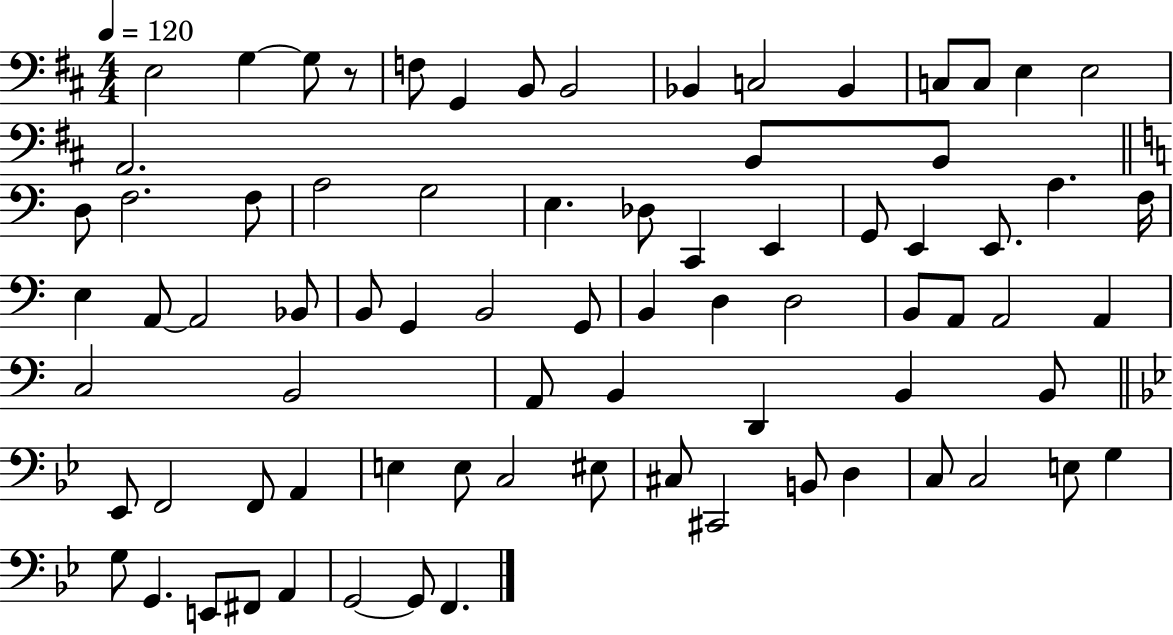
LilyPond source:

{
  \clef bass
  \numericTimeSignature
  \time 4/4
  \key d \major
  \tempo 4 = 120
  e2 g4~ g8 r8 | f8 g,4 b,8 b,2 | bes,4 c2 bes,4 | c8 c8 e4 e2 | \break a,2. b,8 b,8 | \bar "||" \break \key c \major d8 f2. f8 | a2 g2 | e4. des8 c,4 e,4 | g,8 e,4 e,8. a4. f16 | \break e4 a,8~ a,2 bes,8 | b,8 g,4 b,2 g,8 | b,4 d4 d2 | b,8 a,8 a,2 a,4 | \break c2 b,2 | a,8 b,4 d,4 b,4 b,8 | \bar "||" \break \key bes \major ees,8 f,2 f,8 a,4 | e4 e8 c2 eis8 | cis8 cis,2 b,8 d4 | c8 c2 e8 g4 | \break g8 g,4. e,8 fis,8 a,4 | g,2~ g,8 f,4. | \bar "|."
}